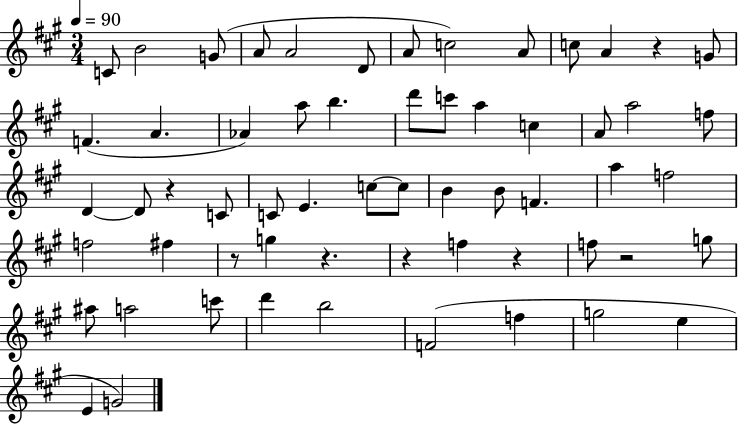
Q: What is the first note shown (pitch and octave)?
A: C4